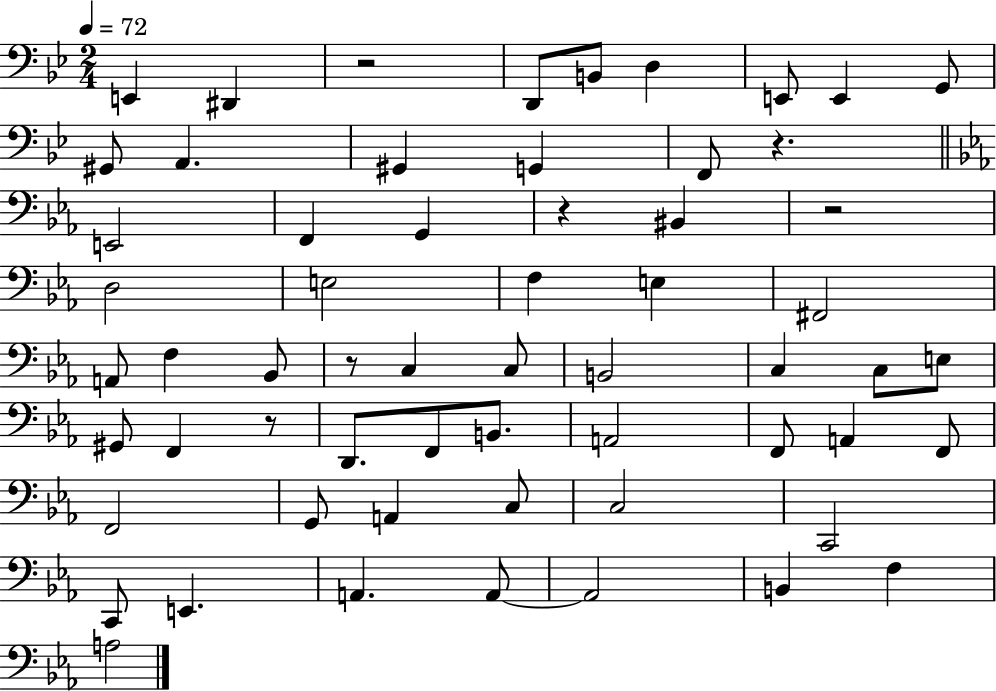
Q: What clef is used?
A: bass